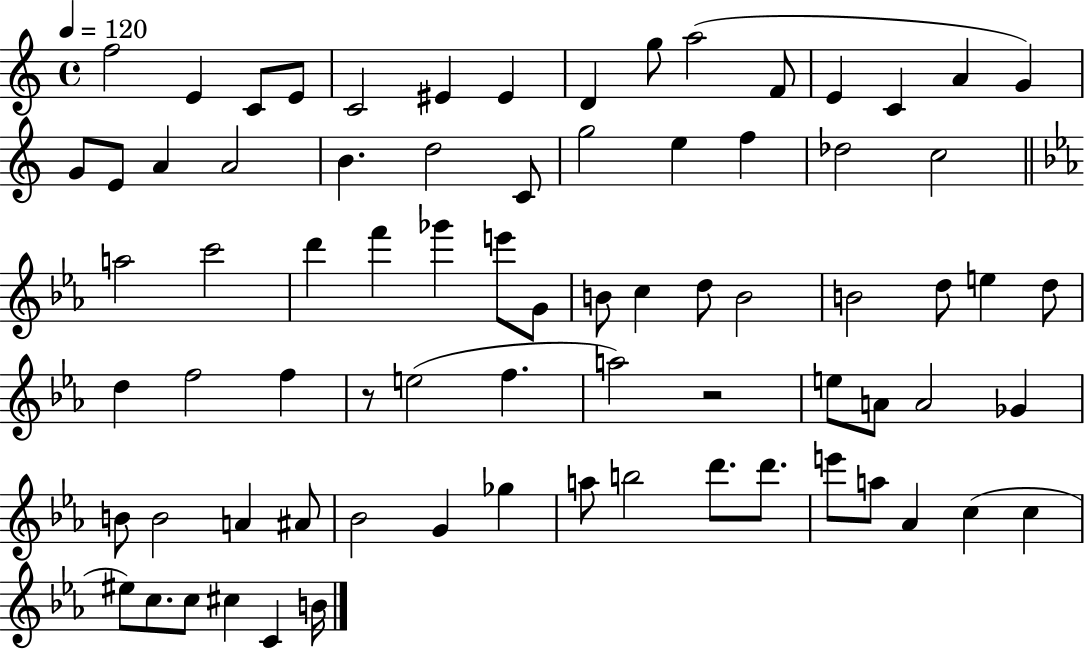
X:1
T:
M:C
L:1/8
Q:1/4=120
K:C
f4 E2 C E | C4 ^E2 ^E2 | D2 g (a4 F | E2 C2 A2 G2) |
G E A2 A4 | B3 d4 C | g4 e2 f2 | _d4 c4 ||
K:Eb
=a4 c'4 | d'2 f'2 _g'2 =e' =G | =B c2 d =B4 | =B4 d =e2 d |
d2 f4 f2 | z (=e4 f3 | =a4) z4 | =e =A =A4 _G2 |
=B =B4 =A2 ^A | B4 G2 _g2 | =a =b4 d'3/2 d'3/2 | =e' =a _A2 (c2 c2 |
^e) c3/2 c ^c2 =C2 =B/2 |]